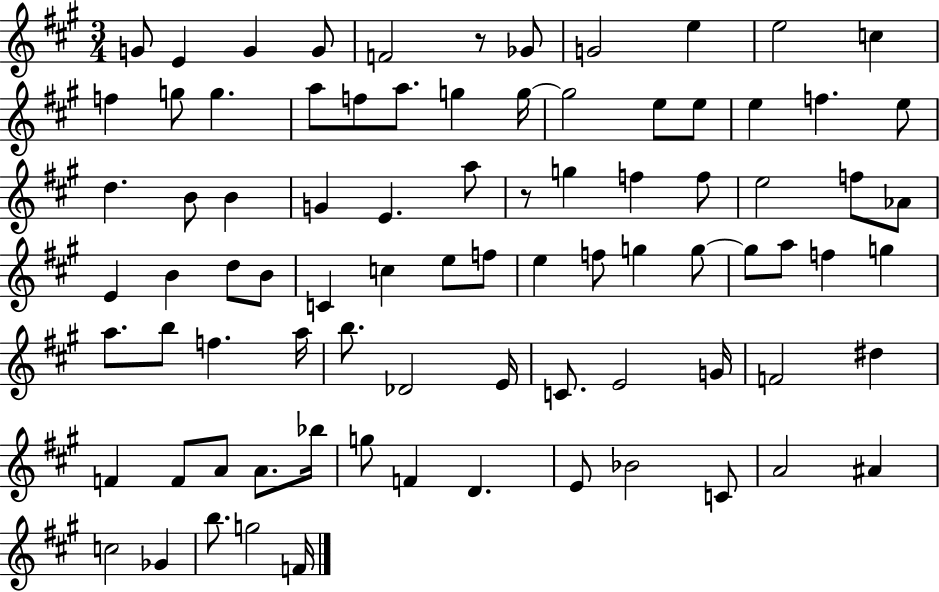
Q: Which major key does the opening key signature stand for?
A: A major